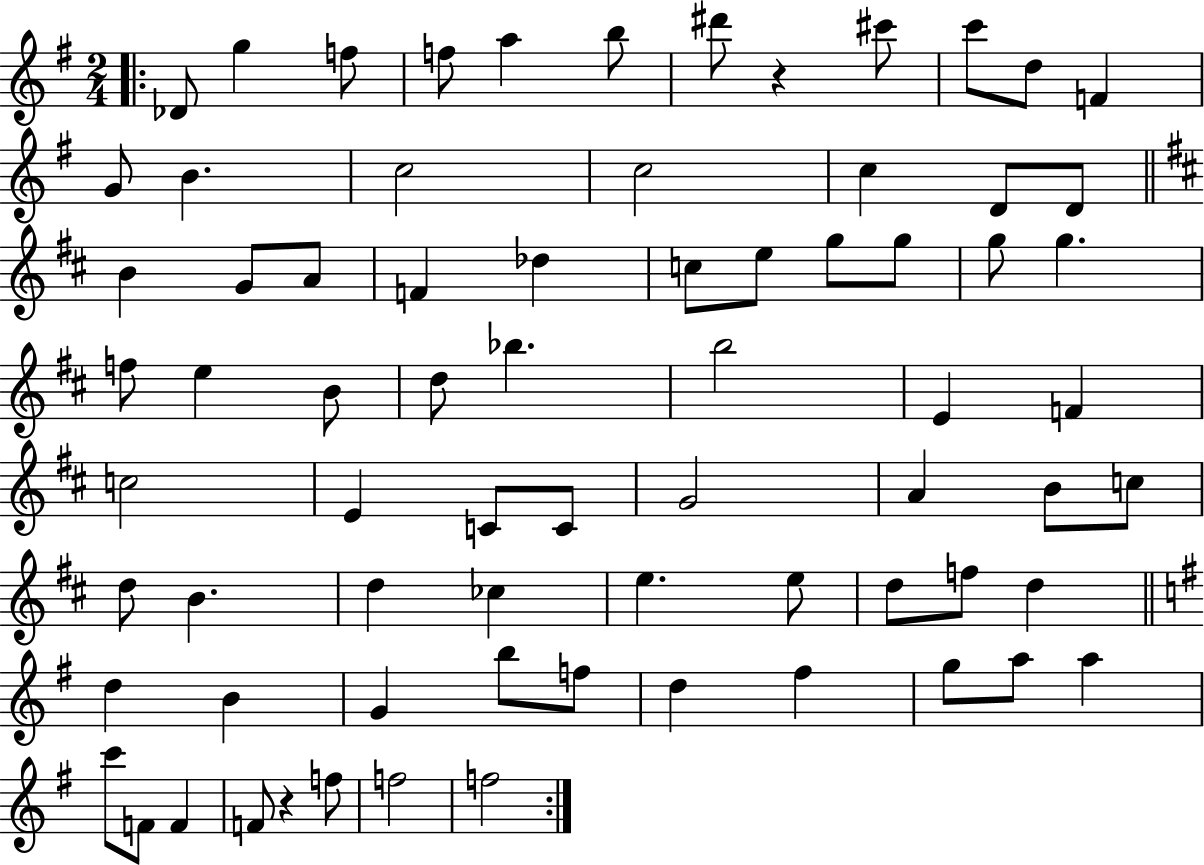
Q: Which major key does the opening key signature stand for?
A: G major